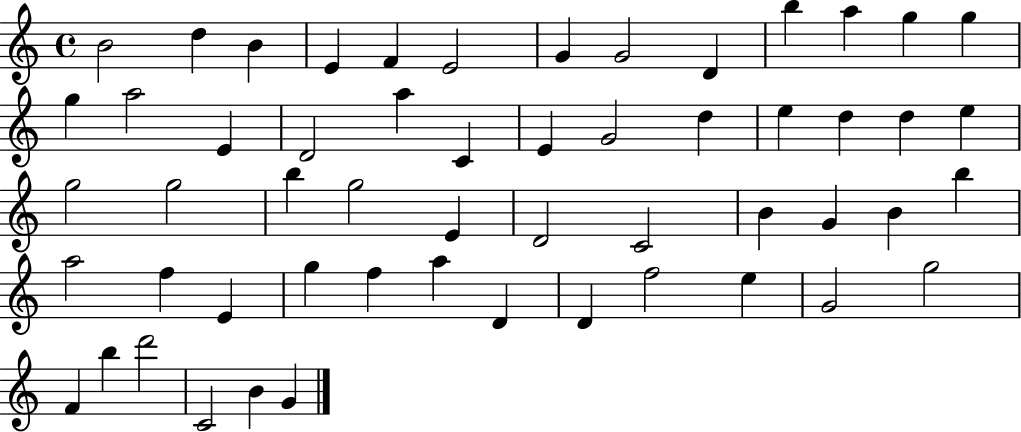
{
  \clef treble
  \time 4/4
  \defaultTimeSignature
  \key c \major
  b'2 d''4 b'4 | e'4 f'4 e'2 | g'4 g'2 d'4 | b''4 a''4 g''4 g''4 | \break g''4 a''2 e'4 | d'2 a''4 c'4 | e'4 g'2 d''4 | e''4 d''4 d''4 e''4 | \break g''2 g''2 | b''4 g''2 e'4 | d'2 c'2 | b'4 g'4 b'4 b''4 | \break a''2 f''4 e'4 | g''4 f''4 a''4 d'4 | d'4 f''2 e''4 | g'2 g''2 | \break f'4 b''4 d'''2 | c'2 b'4 g'4 | \bar "|."
}